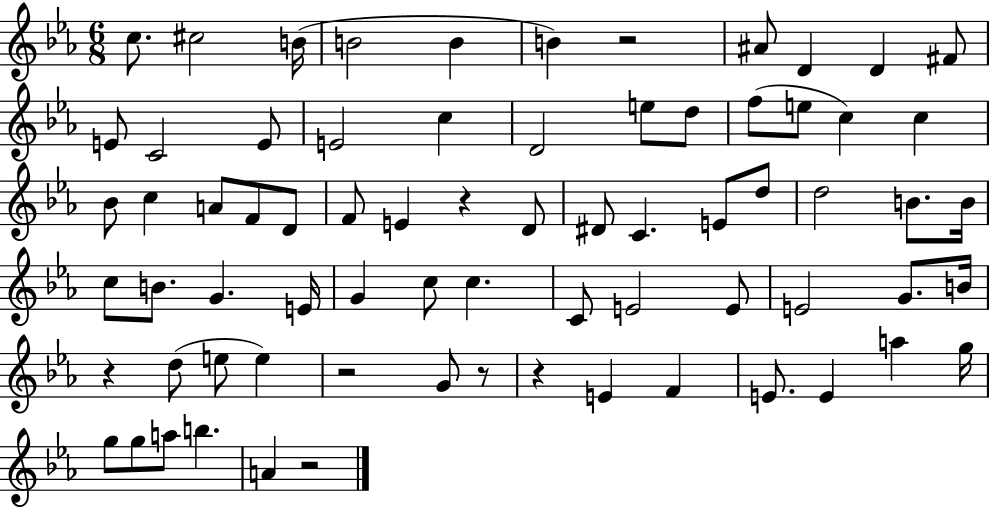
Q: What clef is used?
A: treble